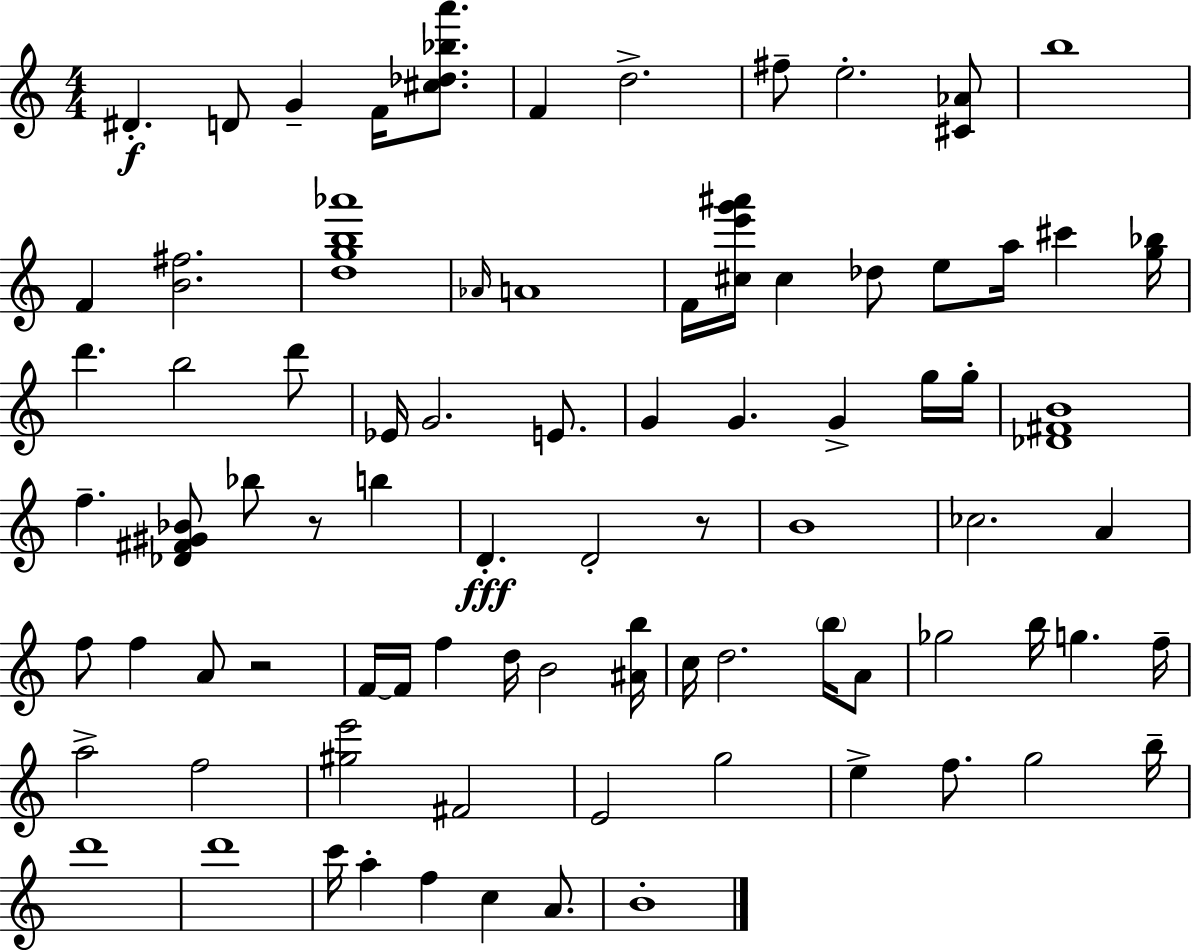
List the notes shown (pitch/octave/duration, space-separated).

D#4/q. D4/e G4/q F4/s [C#5,Db5,Bb5,A6]/e. F4/q D5/h. F#5/e E5/h. [C#4,Ab4]/e B5/w F4/q [B4,F#5]/h. [D5,G5,B5,Ab6]/w {Ab4/s} A4/w F4/s [C#5,E6,G6,A#6]/s C#5/q Db5/e E5/e A5/s C#6/q [G5,Bb5]/s D6/q. B5/h D6/e Eb4/s G4/h. E4/e. G4/q G4/q. G4/q G5/s G5/s [Db4,F#4,B4]/w F5/q. [Db4,F#4,G#4,Bb4]/e Bb5/e R/e B5/q D4/q. D4/h R/e B4/w Cb5/h. A4/q F5/e F5/q A4/e R/h F4/s F4/s F5/q D5/s B4/h [A#4,B5]/s C5/s D5/h. B5/s A4/e Gb5/h B5/s G5/q. F5/s A5/h F5/h [G#5,E6]/h F#4/h E4/h G5/h E5/q F5/e. G5/h B5/s D6/w D6/w C6/s A5/q F5/q C5/q A4/e. B4/w